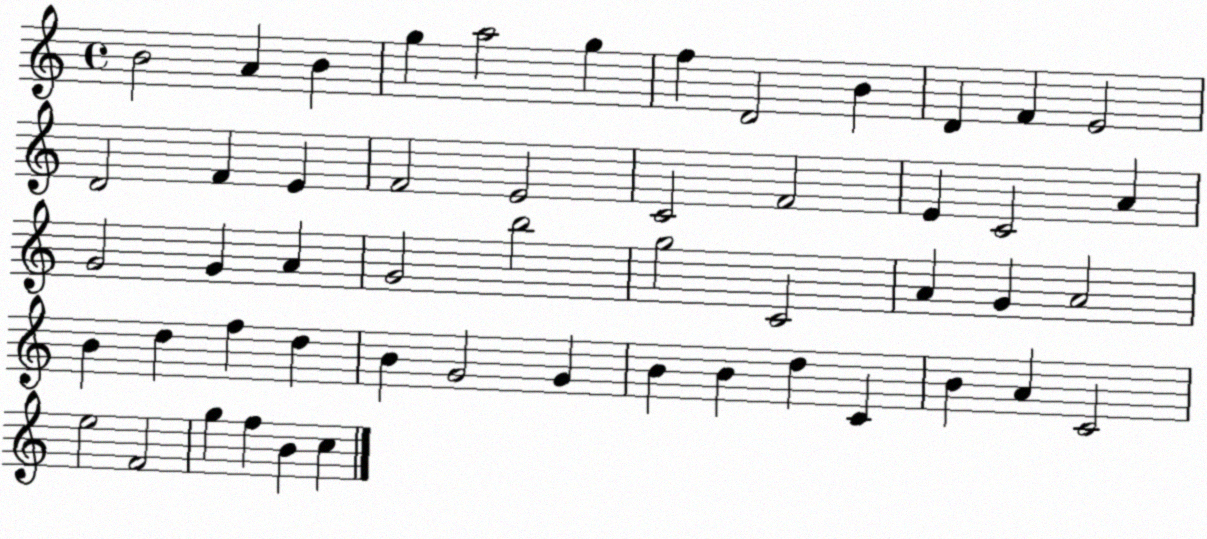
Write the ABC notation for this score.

X:1
T:
M:C
L:1/8
K:C
B4 A2 B2 | g2 a4 g2 | f2 D4 B2 | D2 F2 E4 |
D4 F2 E2 | F4 E4 | C4 F4 | E2 C4 A2 |
G4 G2 A2 | G4 b4 | g4 C4 | A2 G2 A4 |
B2 d2 f2 d2 | B2 G4 G2 | B2 B2 d2 C2 | B2 A2 C4 |
e4 F4 | g2 f2 B2 c2 |]